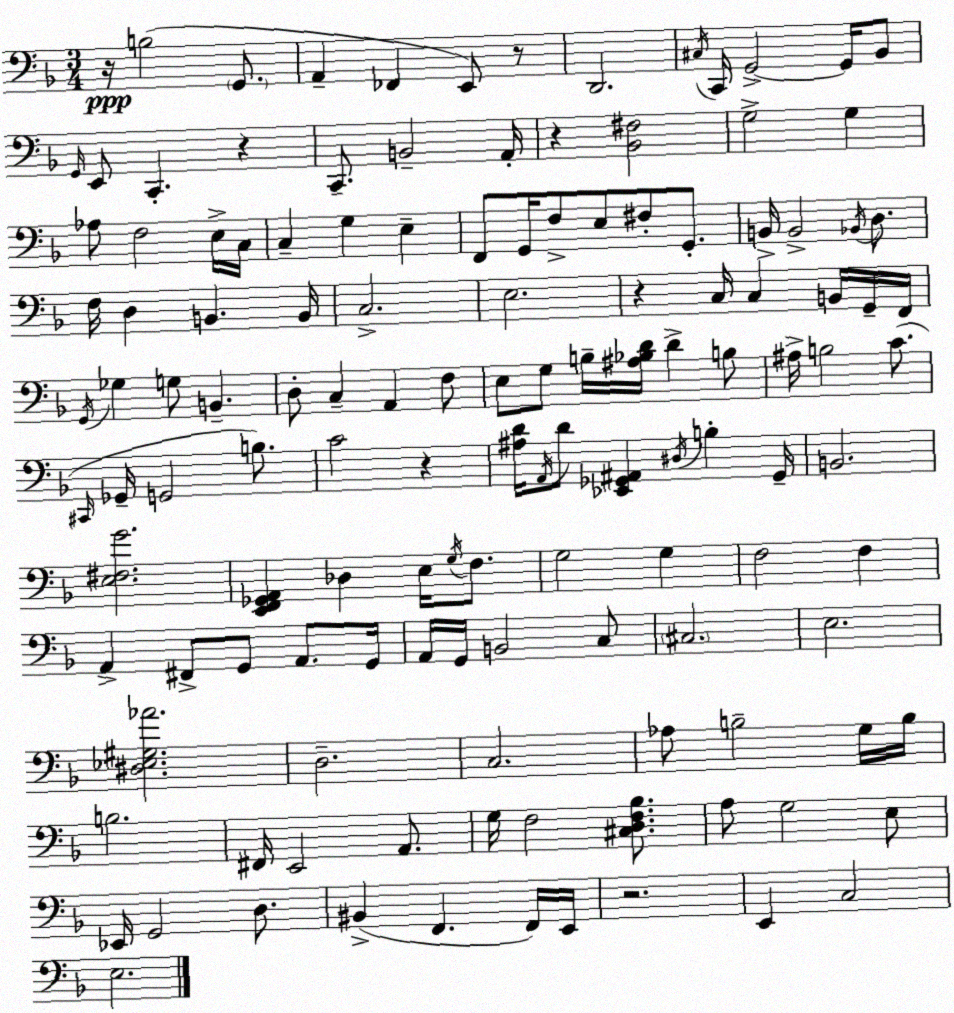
X:1
T:
M:3/4
L:1/8
K:Dm clef=bass
!ppp!z/2 (=B,4 G,,3/2 | !tenuto!A,,2 _F,,2 E,,) z | D,,6 | {/^C,/2} =C,,/2 !accent!G,,4- G,,/2 B,, |
{G,,/2} E,, .C,,3 z2 | !tenuto!C,,3/2 !tenuto!=B,,4 .A,,/2 | z2 [B,,^F,]4 | !accent!G,4 G,2 |
_A, F,4 !accent!E,/2 C,/2 | !tenuto!C,2 G,2 !tenuto!E,2 | F,, G,,/2 !accent!F, E, .^F, .G,,3/2 | !accent!=B,,/2 !accent!=B,,4 {/_B,,/2} D,3/2 |
F,/2 D,2 =B,,3 =B,,/2 | !accent!C,6 | E,6 | z2 C,/2 C,2 =B,,/2 !tenuto!G,,/2 F,,/2 |
{/G,,/2} _G,2 =G, !tenuto!=B,,3 | .D, !tenuto!C,2 A,,2 F, | E, G, !tenuto!=B,/2 [^A,_B,D]/2 !accent!D2 =B, | !accent!^A,/2 =B,4 (C3/2 |
{^C,,/2} !tenuto!_G,,/2 =G,,4 =B,3/2) | C4 z2 | [^A,D]/2 {/=A,,/2} D [_E,,_G,,^A,,]2 {/^D,/2} .=B,2 !tenuto!_G,,/2 | =B,,6 |
[E,^F,G]6 | [E,,F,,_G,,A,,]2 _D,2 E,/2 {/=G,/2} F,3/2 | G,4 G,2 | F,4 F,2 |
!accent!A,,2 !accent!^F,, G,, A,,3/2 G,,/2 | A,,/2 G,,/2 =B,,4 C, | ^C,6 | E,6 |
[^D,_E,^G,_A]6 | !tenuto!D,6 | C,6 | _A, !tenuto!=B,4 G,/2 =B,/2 |
=B,6 | ^F,,/2 E,,4 A,,3/2 | G,/2 F,4 [^C,D,F,B,]3/2 | A, G,4 E, |
_E,,/2 G,,4 D,3/2 | (!accent!^B,,2 F,,3 F,,/2) E,,/2 | z6 | E,,2 C,4 |
E,6 |]